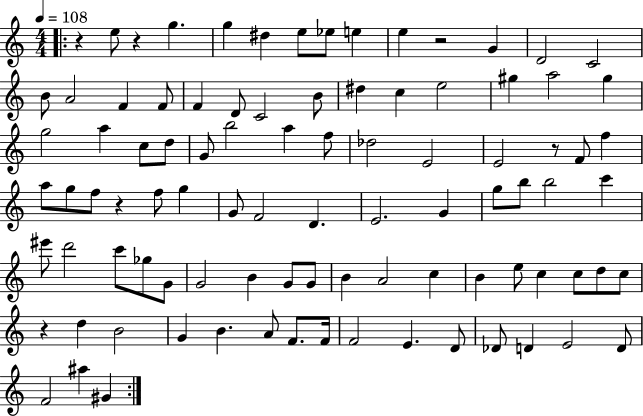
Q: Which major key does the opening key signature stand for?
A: C major